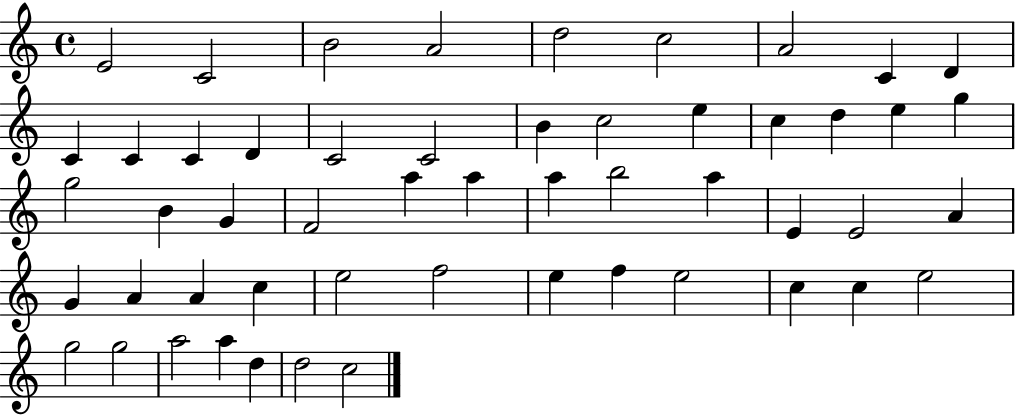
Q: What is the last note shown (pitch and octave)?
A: C5